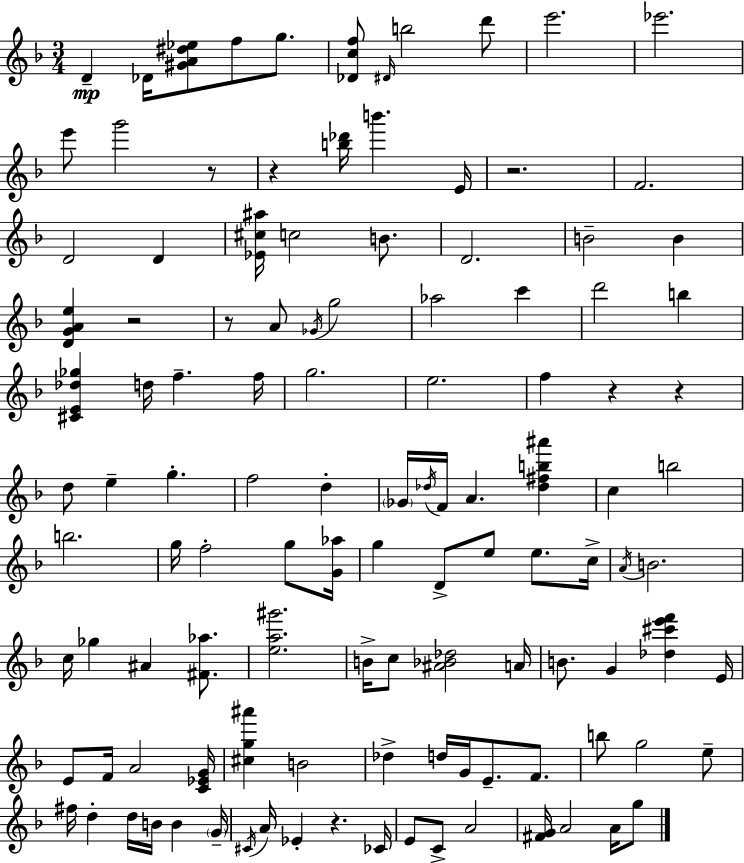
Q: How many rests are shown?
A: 8